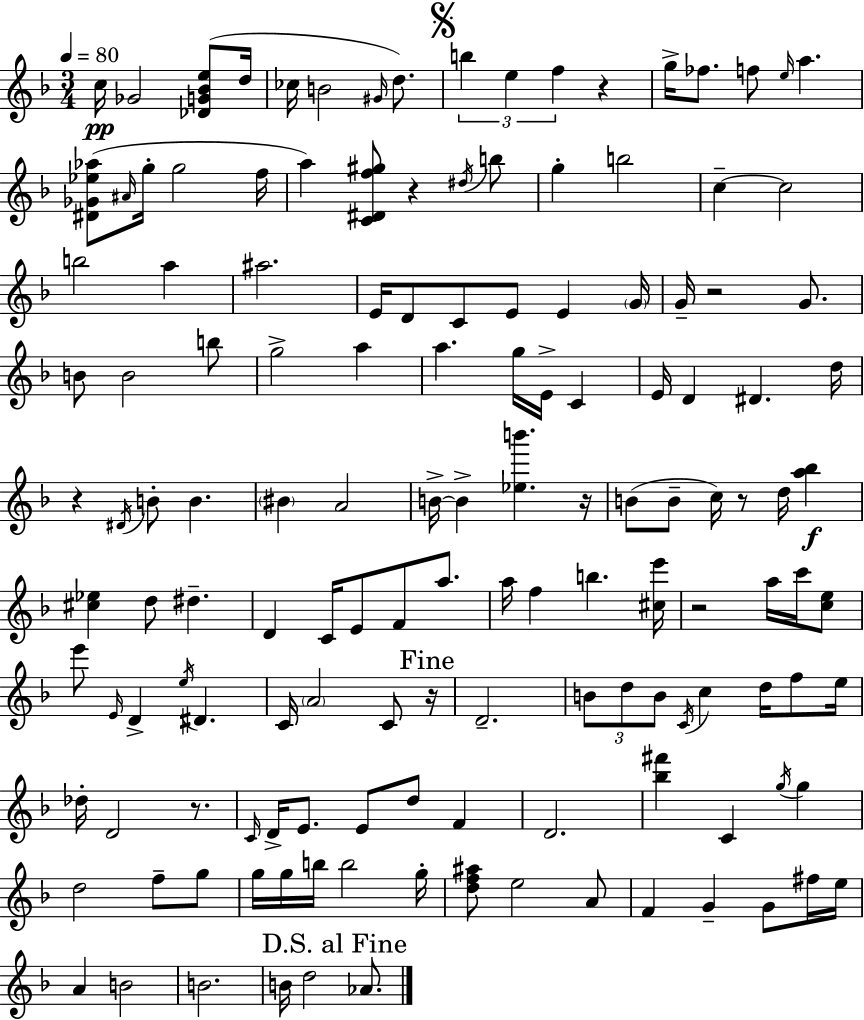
X:1
T:
M:3/4
L:1/8
Q:1/4=80
K:F
!pp!c/2 _G4 ([_D=GBe] =d/2 | _c/2 =B4 {^G/2} d3/2) !segno!| (3=b2 e2 f2 z2 | !accent!g/2 _f3/2 =f {e/2} a3 |
([^D_G_e_a] {^A/2} .=g/2 =g4 f/2 | a2) [C^Df^g] z2 {/^d/2} =b | .g2 =b4 | !tenuto!c2- c4 |
=b4 a2 | ^a6 | E/2 D C E E2 G/2 | !tenuto!G/2 z4 G3/2 |
=B =B4 =b | !accent!g4 a2 | a3 g/2 !accent!E/2 C2 | E/2 D2 ^D3 =d/2 |
z2 {/^D/2} .=B =B3 | ^B2 A4 | !accent!=B/2- !accent!=B2 [_e=b']3 z/2 | (=B !tenuto!=B c/2) z d/2 !f![a_b]2 |
[^c_e]2 d !tenuto!^d3 | D2 C/2 E F a3/2 | a/2 f2 =b3 [^ce']/2 | z4 a/2 c'/2 [ce] |
e' {E/2} !accent!D2 {/e/2} ^D3 | C/2 A4 C z/2 "^Fine"| !tenuto!D6 | (3=B d =B {/C/2} c2 d/2 f e/2 |
._d/2 =D4 z3/2 | {C/2} !accent!D/2 E3/2 E d F2 | D6 | [b^f']2 C2 {/g/2} g2 |
d4 !tenuto!f g | g/2 g/2 =b/2 =b4 .g/2 | [df^a] e4 =A | F2 !tenuto!G2 G ^f/2 e/2 |
A2 =B4 | =B6 | =B/2 d4 _A3/2 "^D.S. al Fine"|]